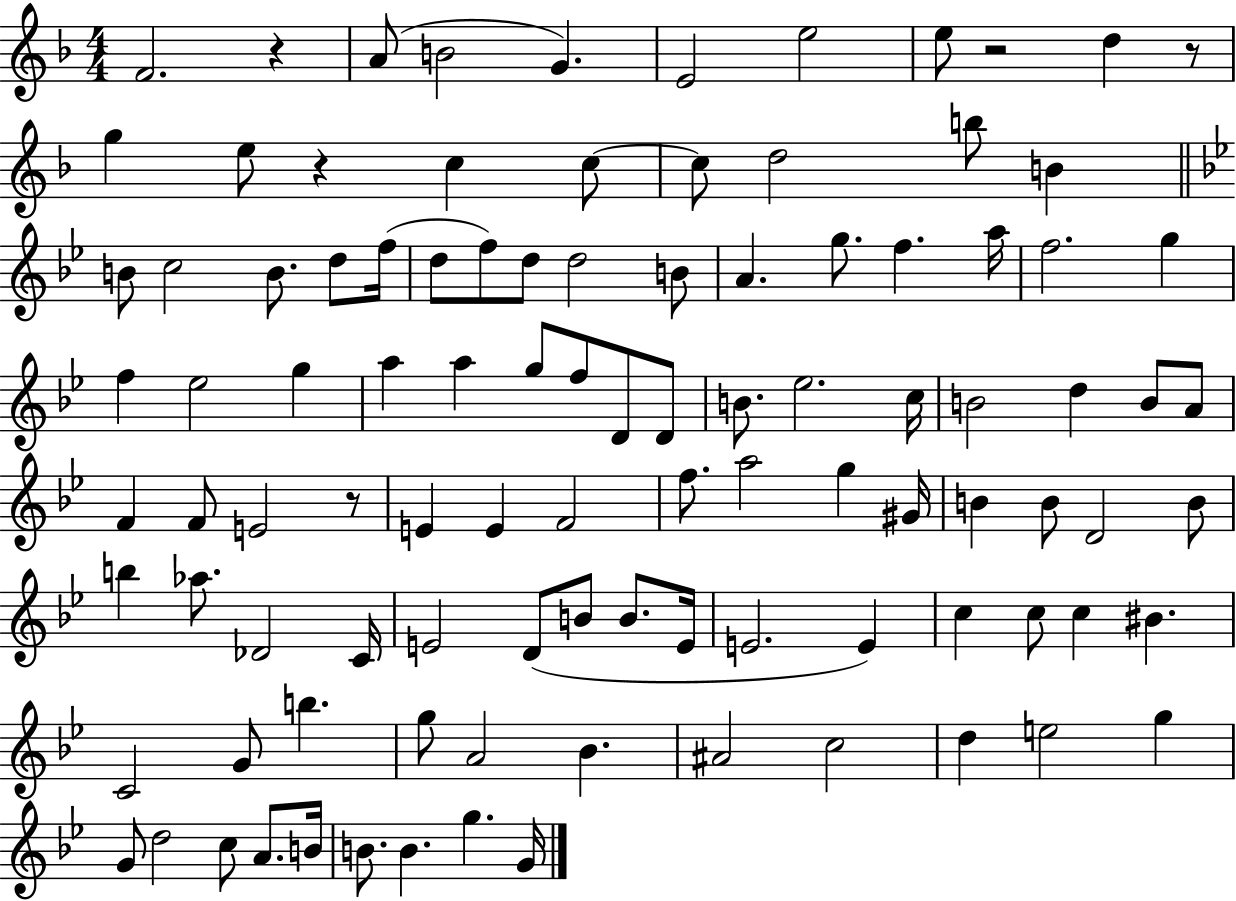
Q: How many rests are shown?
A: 5